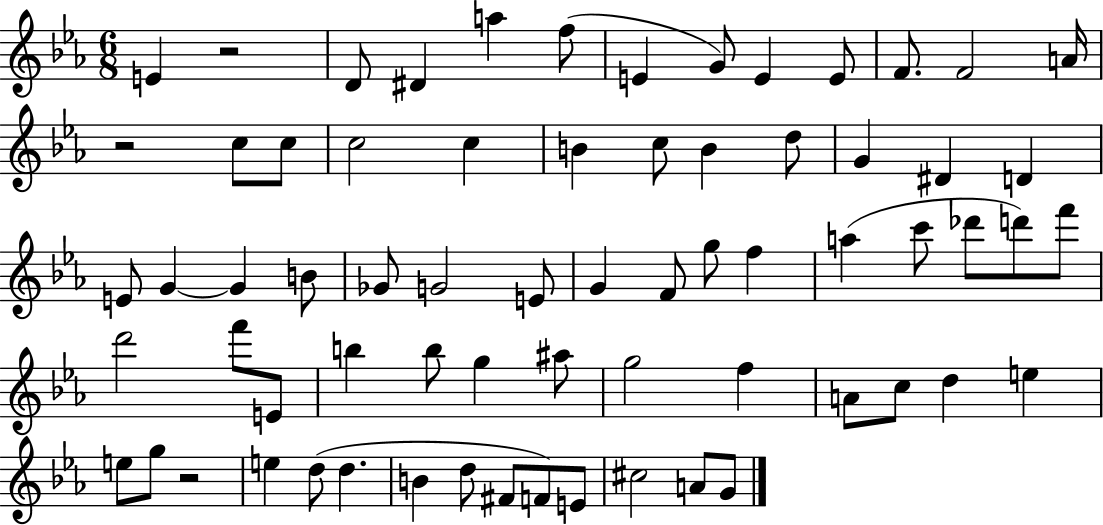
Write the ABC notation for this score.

X:1
T:
M:6/8
L:1/8
K:Eb
=E2 z4 | D ^D2 =a2 (f | =E2 G) =E2 =E | F3/2 F4 =A/2 |
z4 c c | c4 c2 | =B2 c =B2 d | G2 ^D2 =D2 |
=E G2- G2 =B | _G =G4 =E | G2 F g f2 | (=a2 c' _d' =d') f' |
d'4 f' =E | =b2 =b g2 ^a | g4 f2 | =A c d2 =e2 |
=e g z4 | =e2 (d d3 | =B2 d ^F =F) =E | ^c4 =A G |]